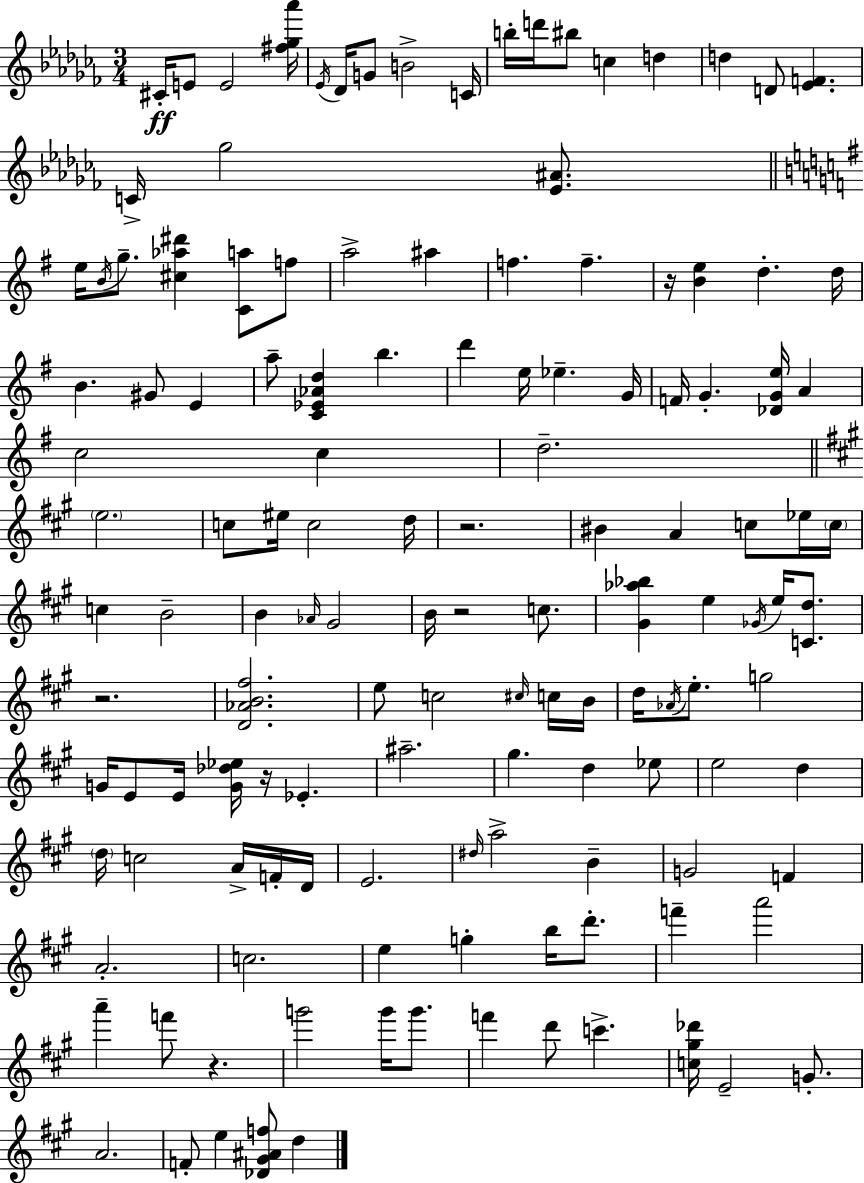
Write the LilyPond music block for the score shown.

{
  \clef treble
  \numericTimeSignature
  \time 3/4
  \key aes \minor
  cis'16-.\ff e'8 e'2 <fis'' ges'' aes'''>16 | \acciaccatura { ees'16 } des'16 g'8 b'2-> c'16 | b''16-. d'''16 bis''8 c''4 d''4 | d''4 d'8 <ees' f'>4. | \break c'16-> ges''2 <ees' ais'>8. | \bar "||" \break \key g \major e''16 \acciaccatura { b'16 } g''8.-- <cis'' aes'' dis'''>4 <c' a''>8 f''8 | a''2-> ais''4 | f''4. f''4.-- | r16 <b' e''>4 d''4.-. d''16 | \break b'4. gis'8 e'4 | a''8-- <c' ees' aes' d''>4 b''4. | d'''4 e''16 ees''4.-- g'16 | f'16 g'4.-. <des' g' e''>16 a'4 | \break c''2 c''4 | d''2.-- | \bar "||" \break \key a \major \parenthesize e''2. | c''8 eis''16 c''2 d''16 | r2. | bis'4 a'4 c''8 ees''16 \parenthesize c''16 | \break c''4 b'2-- | b'4 \grace { aes'16 } gis'2 | b'16 r2 c''8. | <gis' aes'' bes''>4 e''4 \acciaccatura { ges'16 } e''16 <c' d''>8. | \break r2. | <d' aes' b' fis''>2. | e''8 c''2 \grace { cis''16 } c''16 b'16 | d''16 \acciaccatura { aes'16 } e''8.-. g''2 | \break g'16 e'8 e'16 <g' des'' ees''>16 r16 ees'4.-. | ais''2.-- | gis''4. d''4 ees''8 | e''2 d''4 | \break \parenthesize d''16 c''2 a'16-> f'16-. d'16 | e'2. | \grace { dis''16 } a''2-> b'4-- | g'2 f'4 | \break a'2.-. | c''2. | e''4 g''4-. b''16 d'''8.-. | f'''4-- a'''2 | \break a'''4-- f'''8 r4. | g'''2 g'''16 g'''8. | f'''4 d'''8 c'''4.-> | <c'' gis'' des'''>16 e'2-- g'8.-. | \break a'2. | f'8-. e''4 <des' gis' ais' f''>8 d''4 | \bar "|."
}